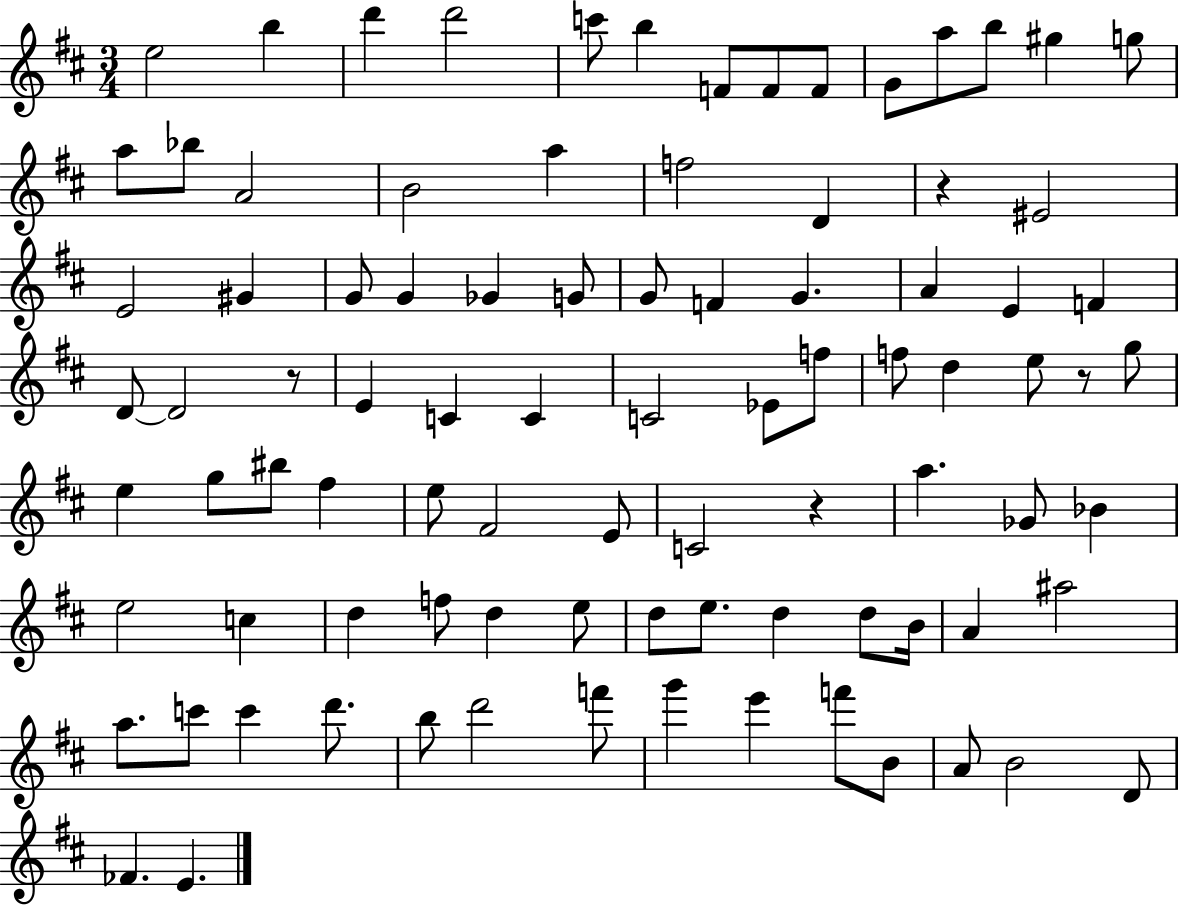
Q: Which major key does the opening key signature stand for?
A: D major